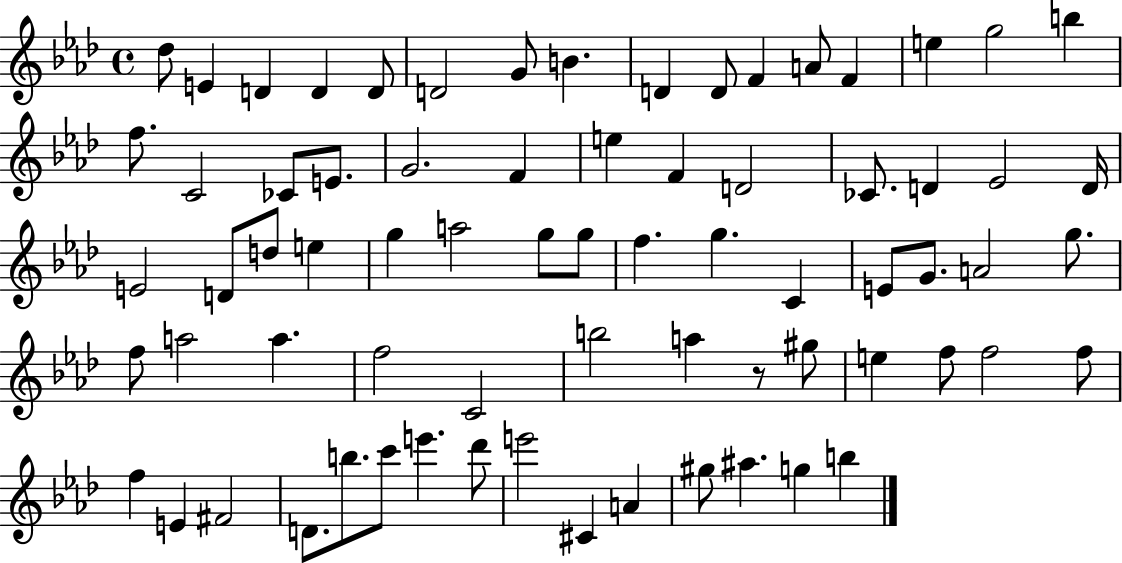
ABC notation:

X:1
T:
M:C
L:1/8
K:Ab
d =E2 =D2 =D2 =D | =D4 G =B3 | =D2 =D F2 =A F2 | =e2 g4 =b2 |
f3/2 C4 _C =E3/2 | G6 F2 | =e2 F2 =D4 | _C3/2 =D2 E4 =D/2 |
=E4 =D =d =e2 | g2 =a4 g g | f3 g3 C2 | =E G3/2 =A4 g3/2 |
f =a4 =a3 | f4 C4 | =b4 =a2 z ^g | =e2 f f4 f |
f2 =E2 ^F4 | =D3/2 =b3/2 c' =e'3 _d' | =e'4 ^C2 =A2 | ^g ^a3 =g2 =b2 |]